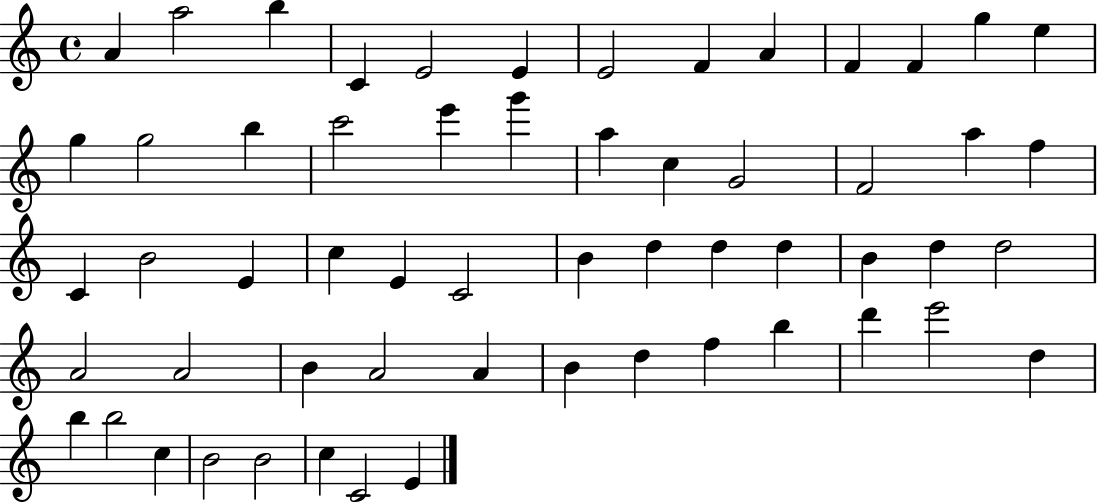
X:1
T:
M:C
L:1/8
K:C
A2 a4 b2 | C2 E4 E2 | E4 F2 A2 | F2 F2 g2 e2 |
g2 g4 b2 | c'4 e'2 g'2 | a2 c2 G4 | F4 a2 f2 |
C2 B4 E2 | c2 E2 C4 | B2 d2 d2 d2 | B2 d2 d4 |
A4 A4 | B2 A4 A2 | B2 d2 f2 b2 | d'2 e'4 d2 |
b2 b4 c2 | B4 B4 | c2 C4 E2 |]